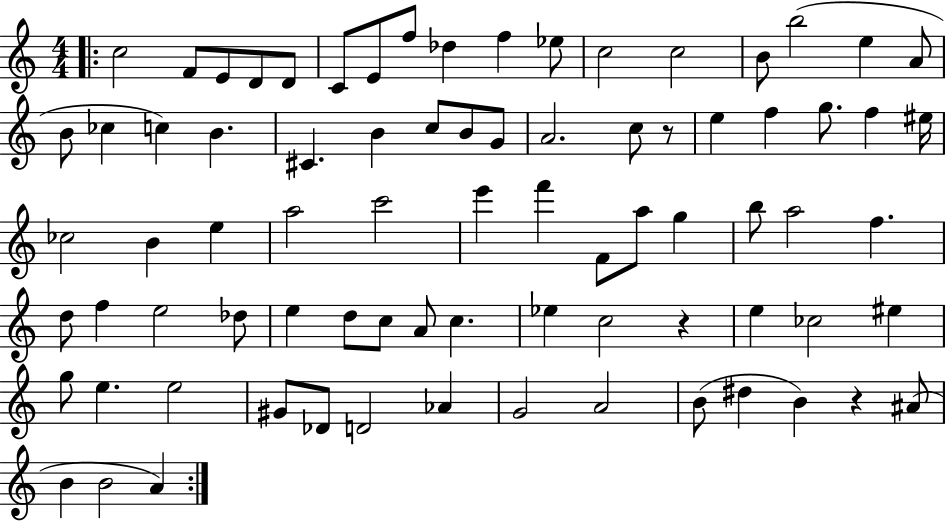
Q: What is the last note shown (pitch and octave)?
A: A4